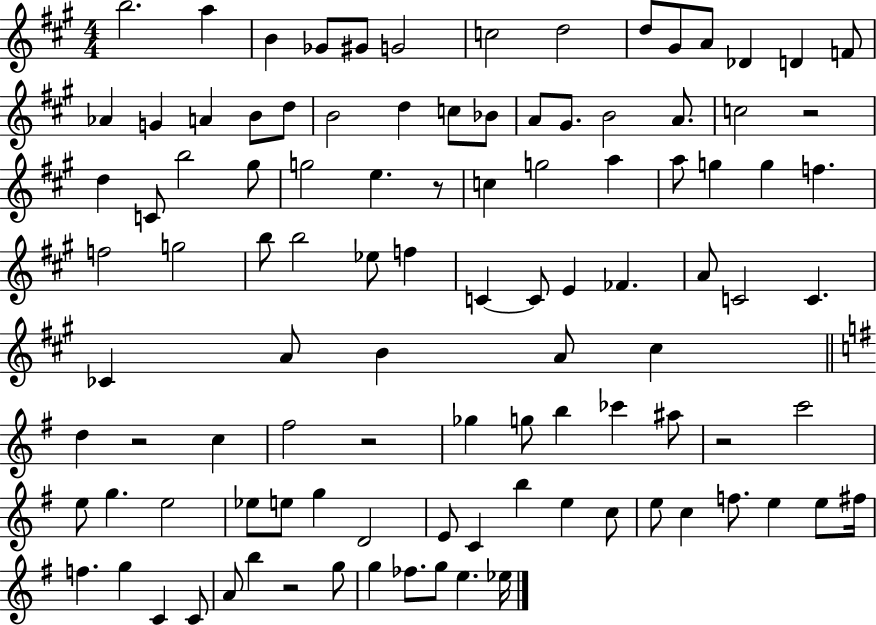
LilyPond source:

{
  \clef treble
  \numericTimeSignature
  \time 4/4
  \key a \major
  b''2. a''4 | b'4 ges'8 gis'8 g'2 | c''2 d''2 | d''8 gis'8 a'8 des'4 d'4 f'8 | \break aes'4 g'4 a'4 b'8 d''8 | b'2 d''4 c''8 bes'8 | a'8 gis'8. b'2 a'8. | c''2 r2 | \break d''4 c'8 b''2 gis''8 | g''2 e''4. r8 | c''4 g''2 a''4 | a''8 g''4 g''4 f''4. | \break f''2 g''2 | b''8 b''2 ees''8 f''4 | c'4~ c'8 e'4 fes'4. | a'8 c'2 c'4. | \break ces'4 a'8 b'4 a'8 cis''4 | \bar "||" \break \key g \major d''4 r2 c''4 | fis''2 r2 | ges''4 g''8 b''4 ces'''4 ais''8 | r2 c'''2 | \break e''8 g''4. e''2 | ees''8 e''8 g''4 d'2 | e'8 c'4 b''4 e''4 c''8 | e''8 c''4 f''8. e''4 e''8 fis''16 | \break f''4. g''4 c'4 c'8 | a'8 b''4 r2 g''8 | g''4 fes''8. g''8 e''4. ees''16 | \bar "|."
}